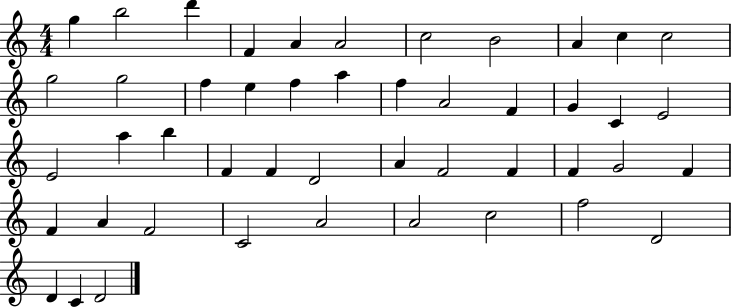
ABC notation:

X:1
T:
M:4/4
L:1/8
K:C
g2 b4 d'2 | F2 A2 A4 | c4 B4 | A2 c2 c4 |
g4 g4 | f2 e2 f2 a2 | f2 A4 F2 | G2 C2 E4 |
E4 a2 b2 | F2 F2 D4 | A2 F4 F2 | F2 G4 F2 |
F2 A2 F4 | C4 A4 | A4 c4 | f4 D4 |
D2 C2 D4 |]